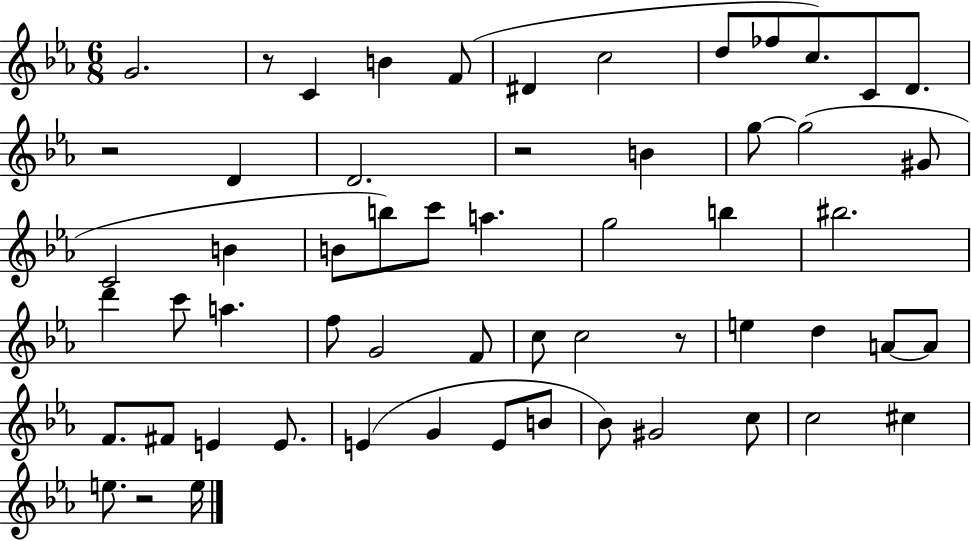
G4/h. R/e C4/q B4/q F4/e D#4/q C5/h D5/e Fb5/e C5/e. C4/e D4/e. R/h D4/q D4/h. R/h B4/q G5/e G5/h G#4/e C4/h B4/q B4/e B5/e C6/e A5/q. G5/h B5/q B#5/h. D6/q C6/e A5/q. F5/e G4/h F4/e C5/e C5/h R/e E5/q D5/q A4/e A4/e F4/e. F#4/e E4/q E4/e. E4/q G4/q E4/e B4/e Bb4/e G#4/h C5/e C5/h C#5/q E5/e. R/h E5/s